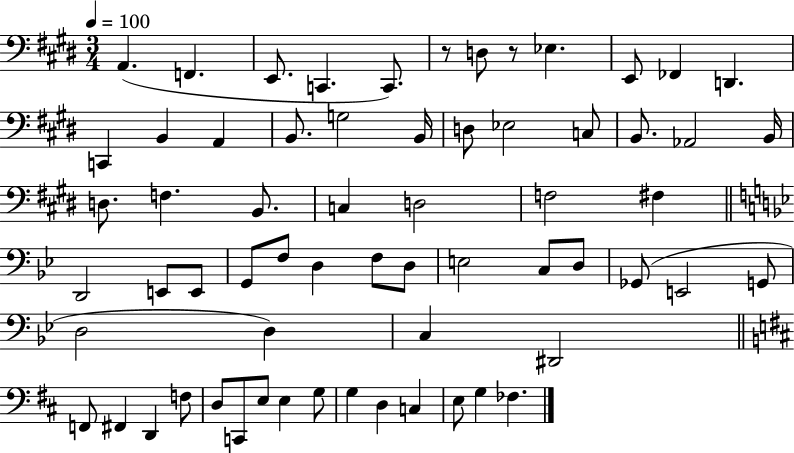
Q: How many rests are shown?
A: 2